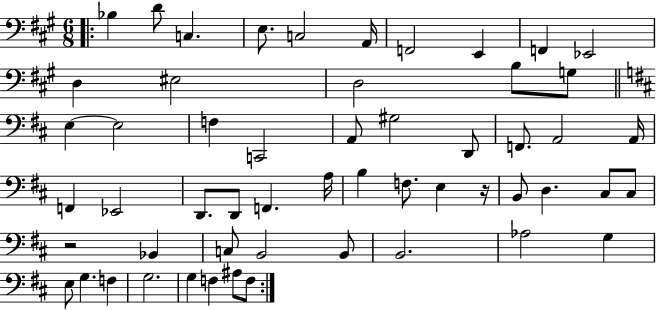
{
  \clef bass
  \numericTimeSignature
  \time 6/8
  \key a \major
  \repeat volta 2 { \bar ".|:" bes4 d'8 c4. | e8. c2 a,16 | f,2 e,4 | f,4 ees,2 | \break d4 eis2 | d2 b8 g8 | \bar "||" \break \key b \minor e4~ e2 | f4 c,2 | a,8 gis2 d,8 | f,8. a,2 a,16 | \break f,4 ees,2 | d,8. d,8 f,4. a16 | b4 f8. e4 r16 | b,8 d4. cis8 cis8 | \break r2 bes,4 | c8 b,2 b,8 | b,2. | aes2 g4 | \break e8 g4. f4 | g2. | g4 f4 ais8 f8 | }
}